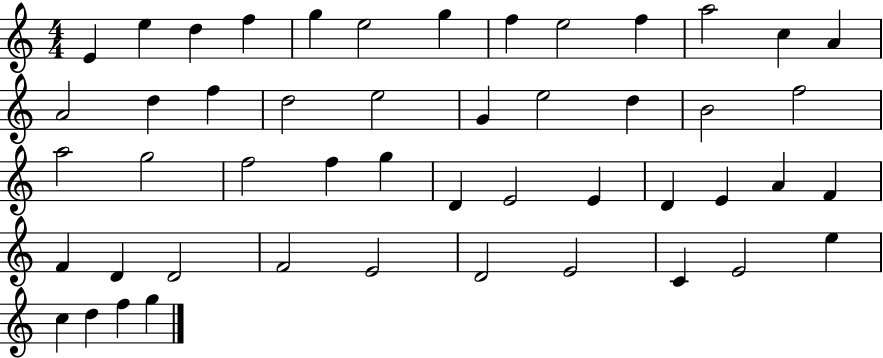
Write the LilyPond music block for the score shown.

{
  \clef treble
  \numericTimeSignature
  \time 4/4
  \key c \major
  e'4 e''4 d''4 f''4 | g''4 e''2 g''4 | f''4 e''2 f''4 | a''2 c''4 a'4 | \break a'2 d''4 f''4 | d''2 e''2 | g'4 e''2 d''4 | b'2 f''2 | \break a''2 g''2 | f''2 f''4 g''4 | d'4 e'2 e'4 | d'4 e'4 a'4 f'4 | \break f'4 d'4 d'2 | f'2 e'2 | d'2 e'2 | c'4 e'2 e''4 | \break c''4 d''4 f''4 g''4 | \bar "|."
}